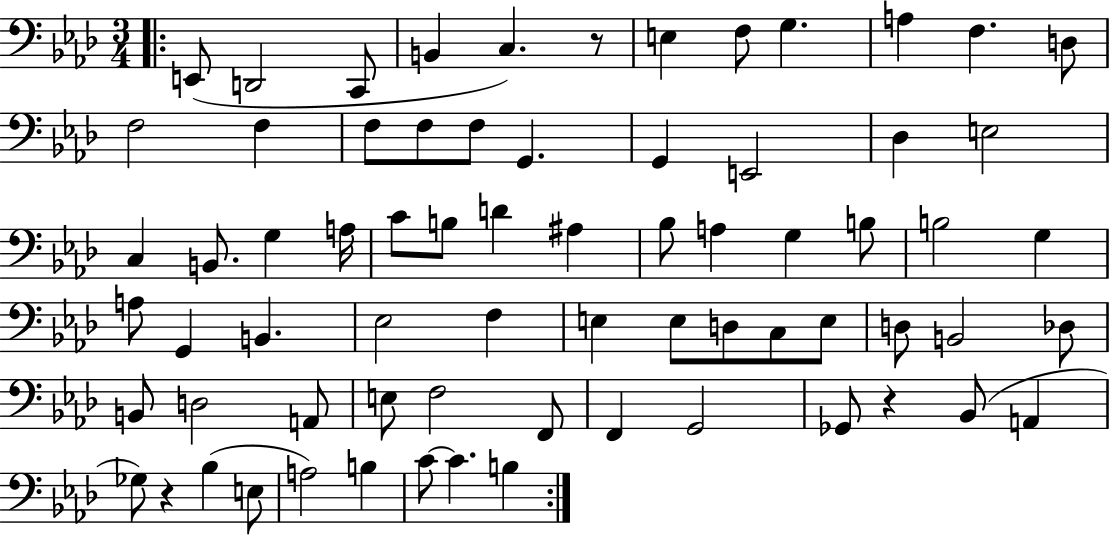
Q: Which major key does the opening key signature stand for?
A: Ab major